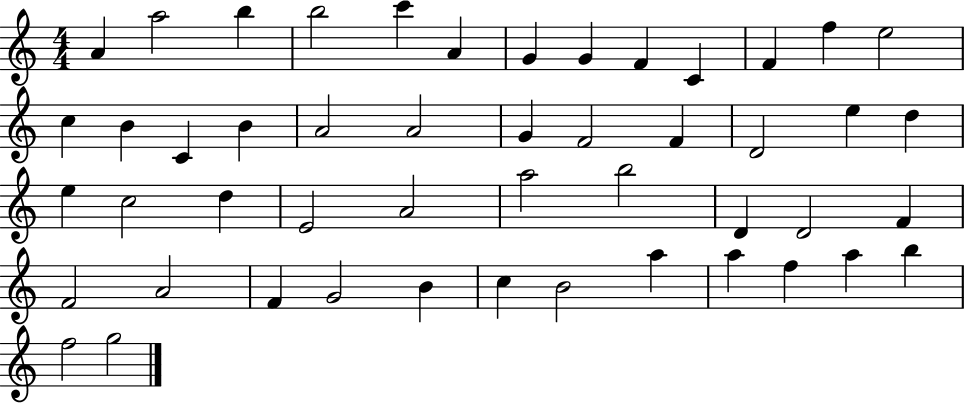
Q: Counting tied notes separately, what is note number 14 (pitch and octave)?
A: C5